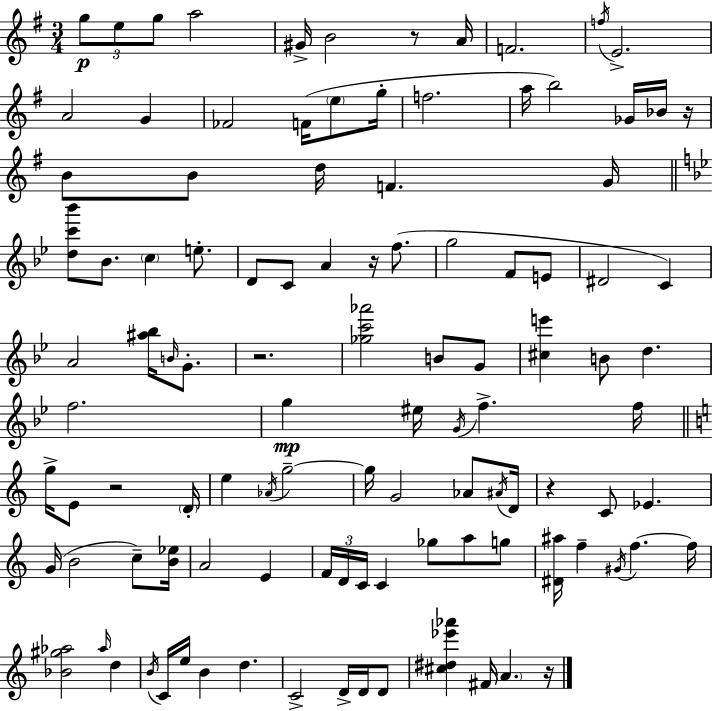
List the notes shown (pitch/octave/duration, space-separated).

3(G5/e E5/e G5/e) A5/h G#4/s B4/h R/e A4/s F4/h. {F5/s} E4/h. A4/h G4/q Fb4/h F4/s E5/e G5/s F5/h. A5/s B5/h Gb4/s Bb4/s R/s B4/e B4/e D5/s F4/q. G4/s [D5,C6,Bb6]/e Bb4/e. C5/q E5/e. D4/e C4/e A4/q R/s F5/e. G5/h F4/e E4/e D#4/h C4/q A4/h [A#5,Bb5]/s {B4/s} G4/e. R/h. [Gb5,C6,Ab6]/h B4/e G4/e [C#5,E6]/q B4/e D5/q. F5/h. G5/q E#5/s {G4/s} F5/q. F5/s G5/s E4/e R/h D4/s E5/q {Ab4/s} G5/h G5/s G4/h Ab4/e {A#4/s} D4/s R/q C4/e Eb4/q. G4/s B4/h C5/e [B4,Eb5]/s A4/h E4/q 3(F4/s D4/s C4/s) C4/q Gb5/e A5/e G5/e [D#4,A#5]/s F5/q {G#4/s} F5/q. F5/s [Bb4,G#5,Ab5]/h {Ab5/s} D5/q {B4/s} C4/s E5/s B4/q D5/q. C4/h D4/s D4/s D4/e [C#5,D#5,Eb6,Ab6]/q F#4/s A4/q. R/s